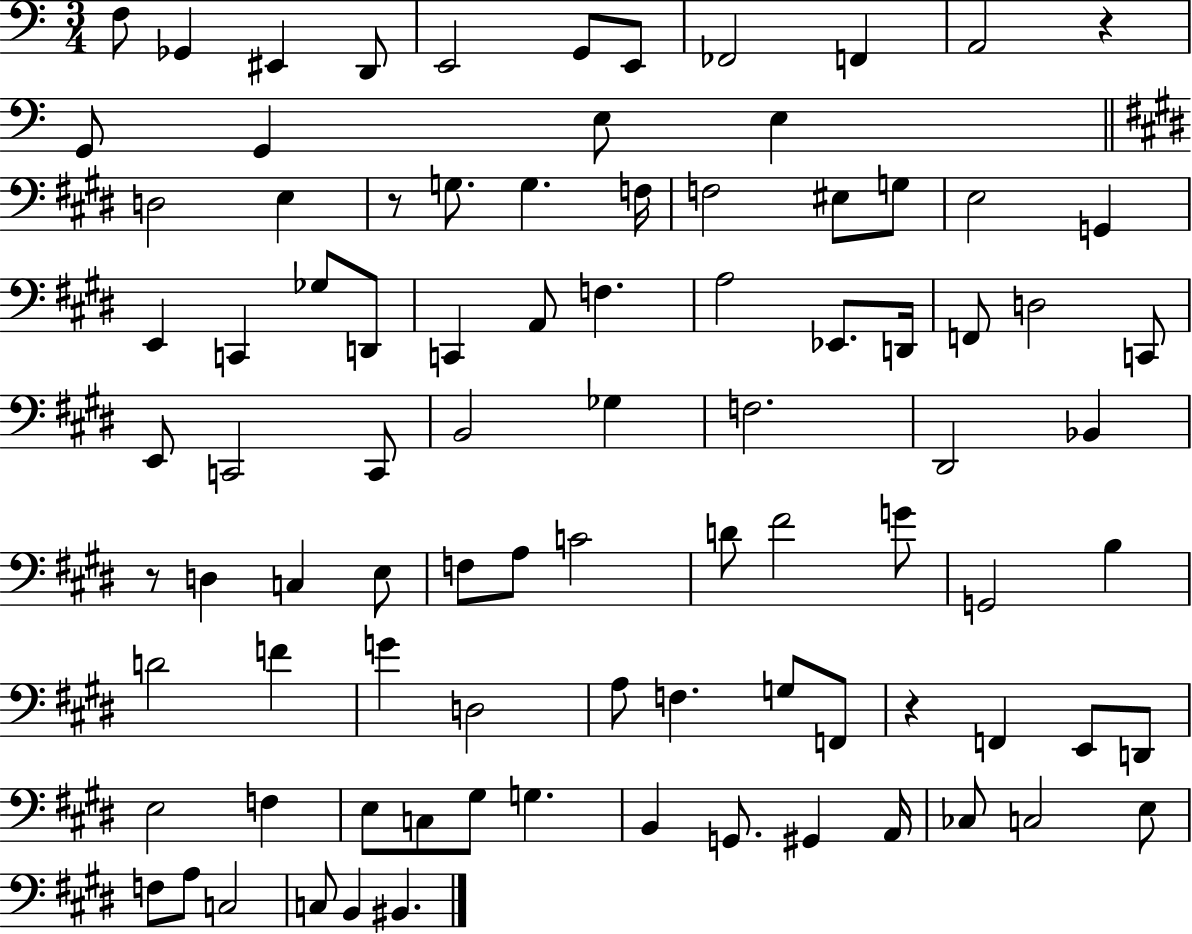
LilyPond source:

{
  \clef bass
  \numericTimeSignature
  \time 3/4
  \key c \major
  f8 ges,4 eis,4 d,8 | e,2 g,8 e,8 | fes,2 f,4 | a,2 r4 | \break g,8 g,4 e8 e4 | \bar "||" \break \key e \major d2 e4 | r8 g8. g4. f16 | f2 eis8 g8 | e2 g,4 | \break e,4 c,4 ges8 d,8 | c,4 a,8 f4. | a2 ees,8. d,16 | f,8 d2 c,8 | \break e,8 c,2 c,8 | b,2 ges4 | f2. | dis,2 bes,4 | \break r8 d4 c4 e8 | f8 a8 c'2 | d'8 fis'2 g'8 | g,2 b4 | \break d'2 f'4 | g'4 d2 | a8 f4. g8 f,8 | r4 f,4 e,8 d,8 | \break e2 f4 | e8 c8 gis8 g4. | b,4 g,8. gis,4 a,16 | ces8 c2 e8 | \break f8 a8 c2 | c8 b,4 bis,4. | \bar "|."
}